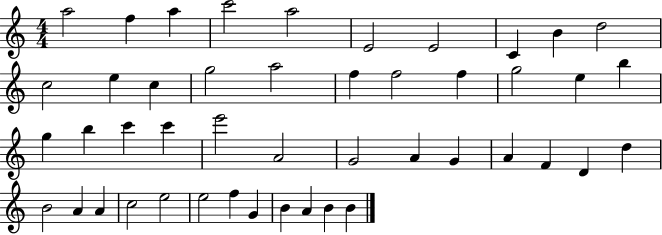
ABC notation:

X:1
T:
M:4/4
L:1/8
K:C
a4 f2 a2 | c'4 a4 | E4 E4 | C2 B2 d4 |
c4 e2 c2 | g4 a4 | f2 f4 f2 | g4 e2 b2 |
g2 b2 c'2 c'2 | e'4 A4 | G4 A2 G2 | A2 F2 D2 d2 |
B4 A2 A2 | c4 e4 | e4 f2 G2 | B2 A2 B2 B2 |]